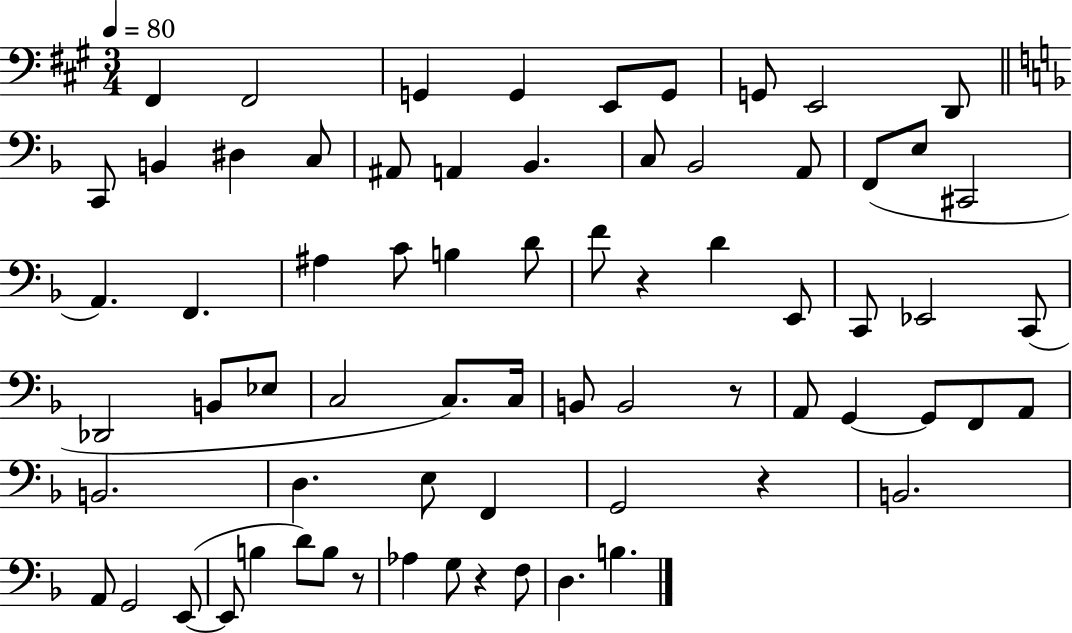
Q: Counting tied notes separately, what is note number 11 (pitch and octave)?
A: B2